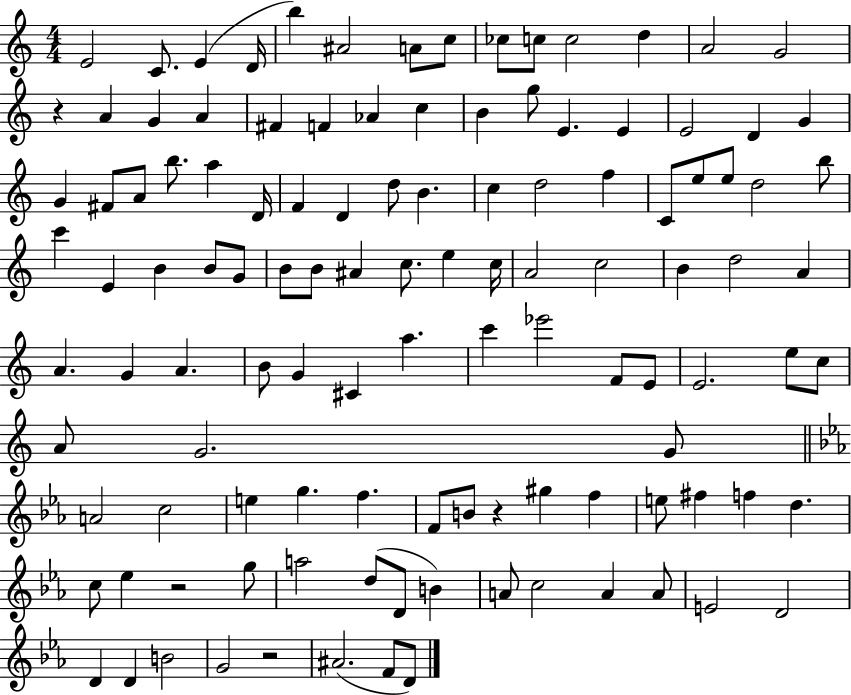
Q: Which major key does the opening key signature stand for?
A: C major